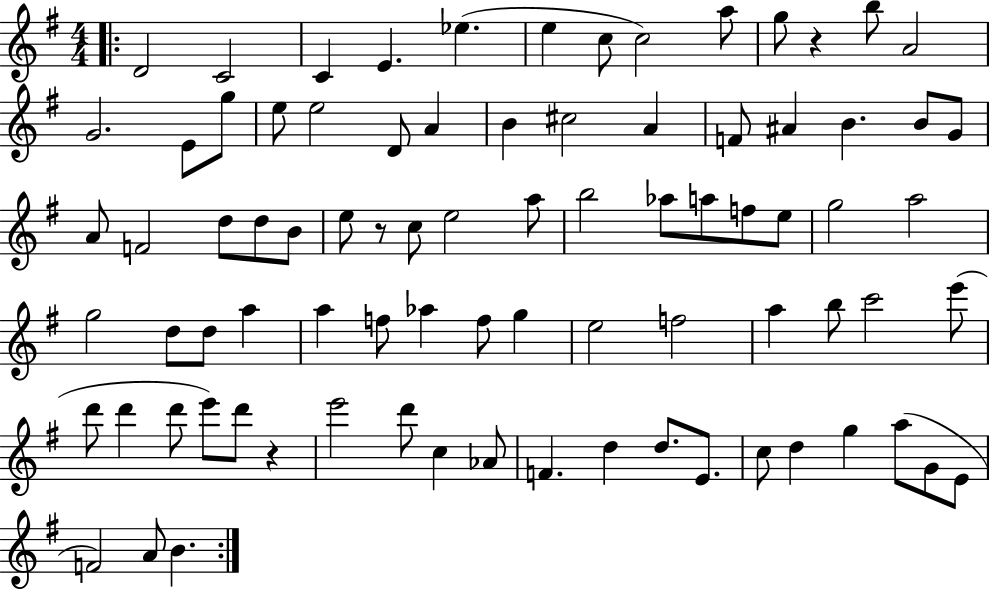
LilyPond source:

{
  \clef treble
  \numericTimeSignature
  \time 4/4
  \key g \major
  \repeat volta 2 { \bar ".|:" d'2 c'2 | c'4 e'4. ees''4.( | e''4 c''8 c''2) a''8 | g''8 r4 b''8 a'2 | \break g'2. e'8 g''8 | e''8 e''2 d'8 a'4 | b'4 cis''2 a'4 | f'8 ais'4 b'4. b'8 g'8 | \break a'8 f'2 d''8 d''8 b'8 | e''8 r8 c''8 e''2 a''8 | b''2 aes''8 a''8 f''8 e''8 | g''2 a''2 | \break g''2 d''8 d''8 a''4 | a''4 f''8 aes''4 f''8 g''4 | e''2 f''2 | a''4 b''8 c'''2 e'''8( | \break d'''8 d'''4 d'''8 e'''8) d'''8 r4 | e'''2 d'''8 c''4 aes'8 | f'4. d''4 d''8. e'8. | c''8 d''4 g''4 a''8( g'8 e'8 | \break f'2) a'8 b'4. | }
}